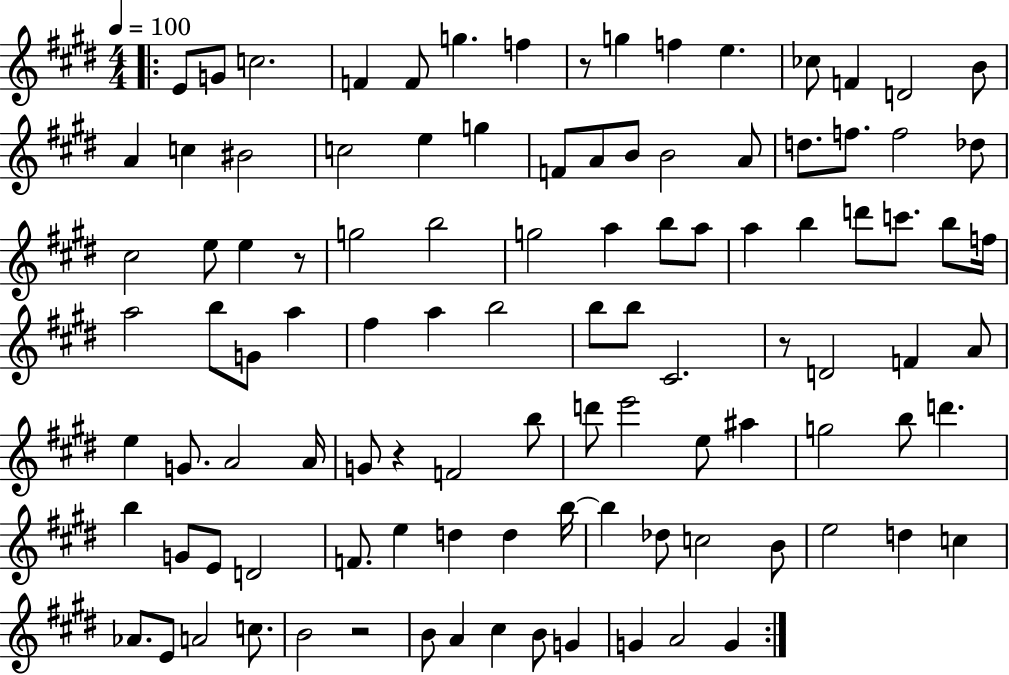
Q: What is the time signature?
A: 4/4